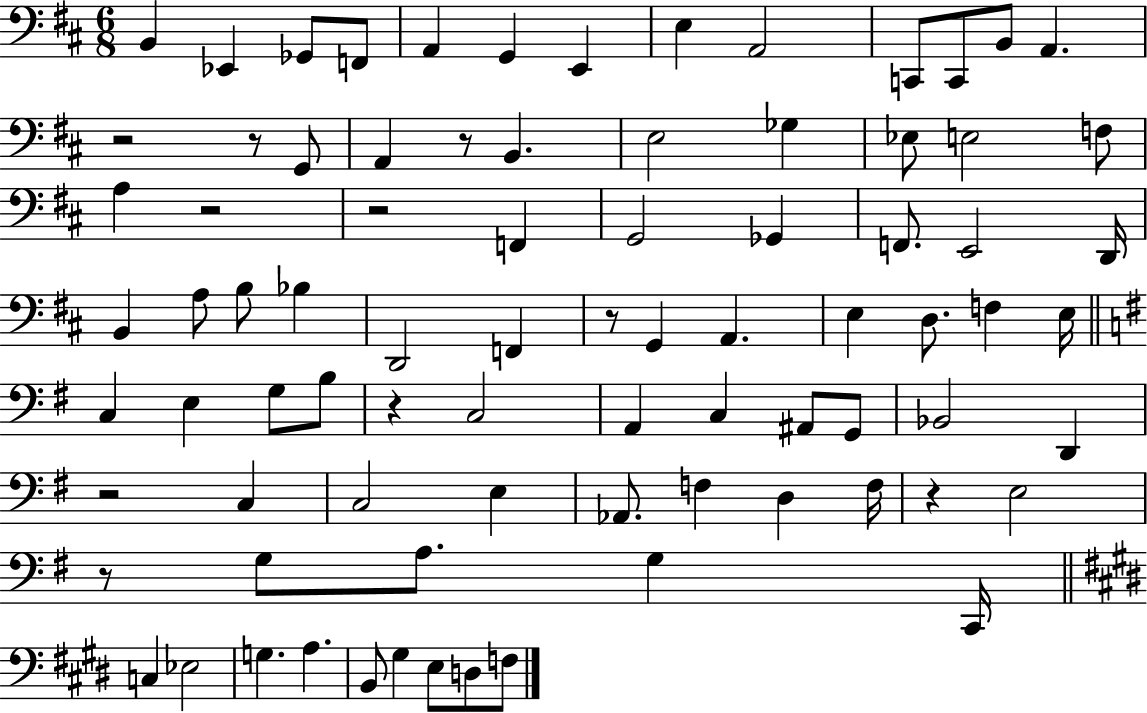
B2/q Eb2/q Gb2/e F2/e A2/q G2/q E2/q E3/q A2/h C2/e C2/e B2/e A2/q. R/h R/e G2/e A2/q R/e B2/q. E3/h Gb3/q Eb3/e E3/h F3/e A3/q R/h R/h F2/q G2/h Gb2/q F2/e. E2/h D2/s B2/q A3/e B3/e Bb3/q D2/h F2/q R/e G2/q A2/q. E3/q D3/e. F3/q E3/s C3/q E3/q G3/e B3/e R/q C3/h A2/q C3/q A#2/e G2/e Bb2/h D2/q R/h C3/q C3/h E3/q Ab2/e. F3/q D3/q F3/s R/q E3/h R/e G3/e A3/e. G3/q C2/s C3/q Eb3/h G3/q. A3/q. B2/e G#3/q E3/e D3/e F3/e